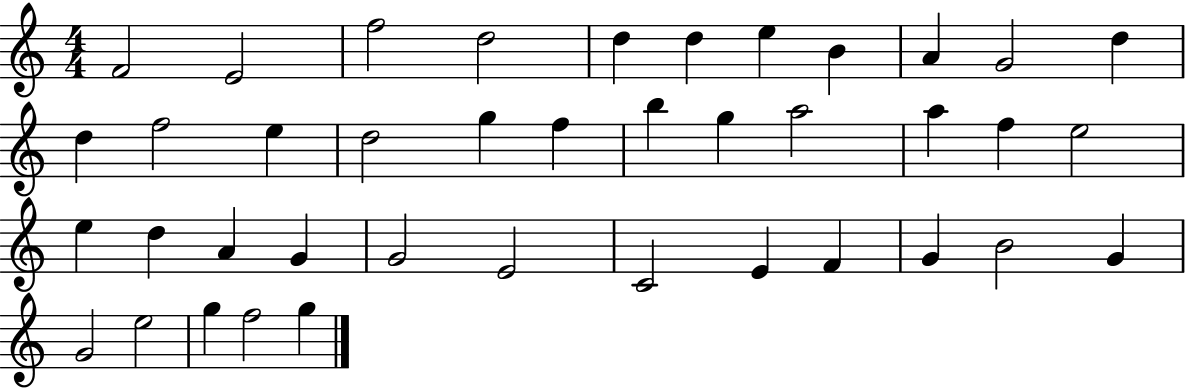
X:1
T:
M:4/4
L:1/8
K:C
F4 E4 | f4 d4 | d2 d2 e2 B2 | A2 G4 d2 |
d2 f4 e2 | d4 g2 f2 | b2 g2 a4 | a2 f2 e4 |
e2 d2 A2 G2 | G4 E4 | C4 E2 F2 | G2 B4 G2 |
G4 e4 | g2 f4 g2 |]